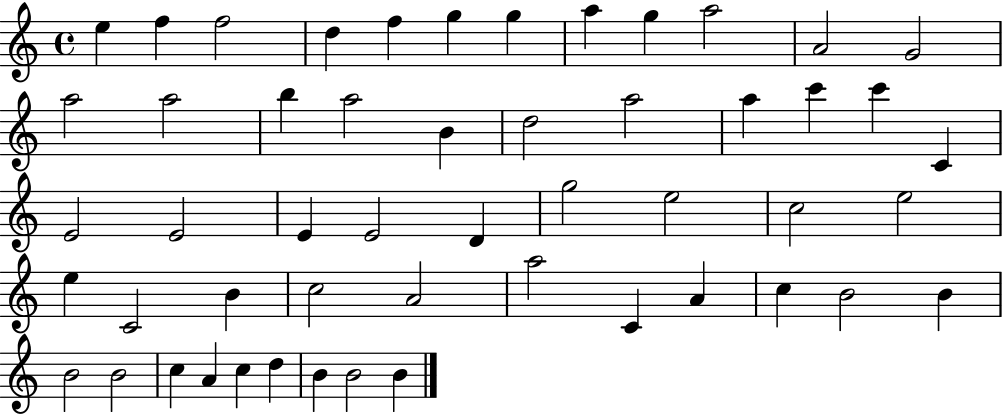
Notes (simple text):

E5/q F5/q F5/h D5/q F5/q G5/q G5/q A5/q G5/q A5/h A4/h G4/h A5/h A5/h B5/q A5/h B4/q D5/h A5/h A5/q C6/q C6/q C4/q E4/h E4/h E4/q E4/h D4/q G5/h E5/h C5/h E5/h E5/q C4/h B4/q C5/h A4/h A5/h C4/q A4/q C5/q B4/h B4/q B4/h B4/h C5/q A4/q C5/q D5/q B4/q B4/h B4/q